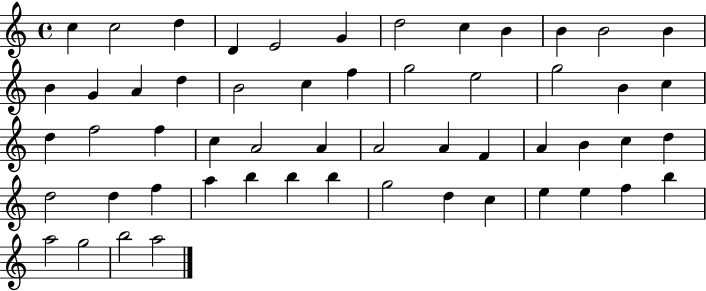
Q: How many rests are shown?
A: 0